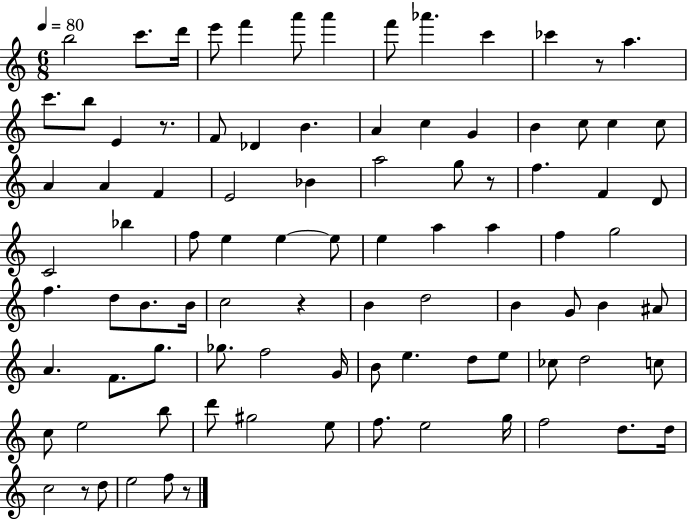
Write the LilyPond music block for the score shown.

{
  \clef treble
  \numericTimeSignature
  \time 6/8
  \key c \major
  \tempo 4 = 80
  b''2 c'''8. d'''16 | e'''8 f'''4 a'''8 a'''4 | f'''8 aes'''4. c'''4 | ces'''4 r8 a''4. | \break c'''8. b''8 e'4 r8. | f'8 des'4 b'4. | a'4 c''4 g'4 | b'4 c''8 c''4 c''8 | \break a'4 a'4 f'4 | e'2 bes'4 | a''2 g''8 r8 | f''4. f'4 d'8 | \break c'2 bes''4 | f''8 e''4 e''4~ e''8 | e''4 a''4 a''4 | f''4 g''2 | \break f''4. d''8 b'8. b'16 | c''2 r4 | b'4 d''2 | b'4 g'8 b'4 ais'8 | \break a'4. f'8. g''8. | ges''8. f''2 g'16 | b'8 e''4. d''8 e''8 | ces''8 d''2 c''8 | \break c''8 e''2 b''8 | d'''8 gis''2 e''8 | f''8. e''2 g''16 | f''2 d''8. d''16 | \break c''2 r8 d''8 | e''2 f''8 r8 | \bar "|."
}